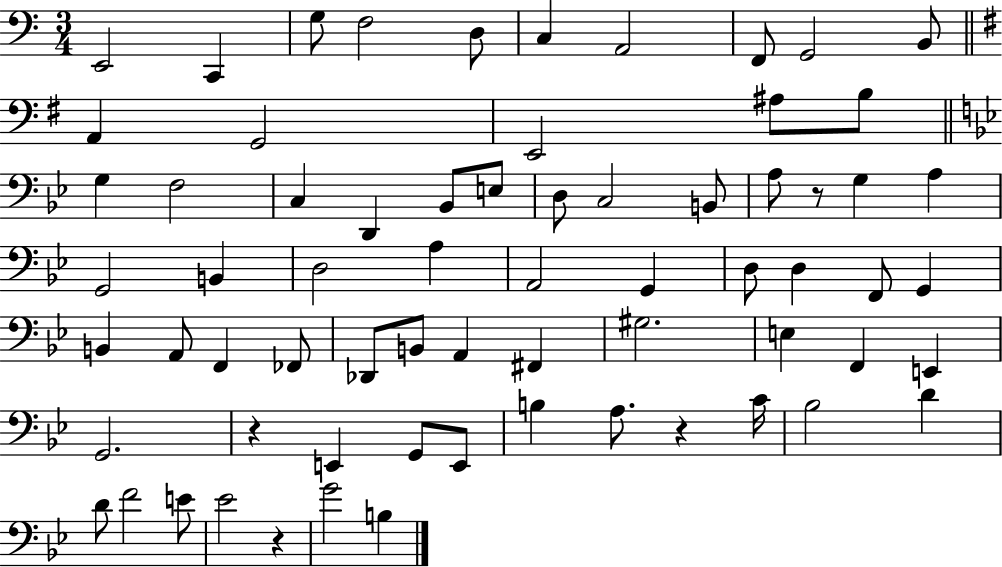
E2/h C2/q G3/e F3/h D3/e C3/q A2/h F2/e G2/h B2/e A2/q G2/h E2/h A#3/e B3/e G3/q F3/h C3/q D2/q Bb2/e E3/e D3/e C3/h B2/e A3/e R/e G3/q A3/q G2/h B2/q D3/h A3/q A2/h G2/q D3/e D3/q F2/e G2/q B2/q A2/e F2/q Fb2/e Db2/e B2/e A2/q F#2/q G#3/h. E3/q F2/q E2/q G2/h. R/q E2/q G2/e E2/e B3/q A3/e. R/q C4/s Bb3/h D4/q D4/e F4/h E4/e Eb4/h R/q G4/h B3/q